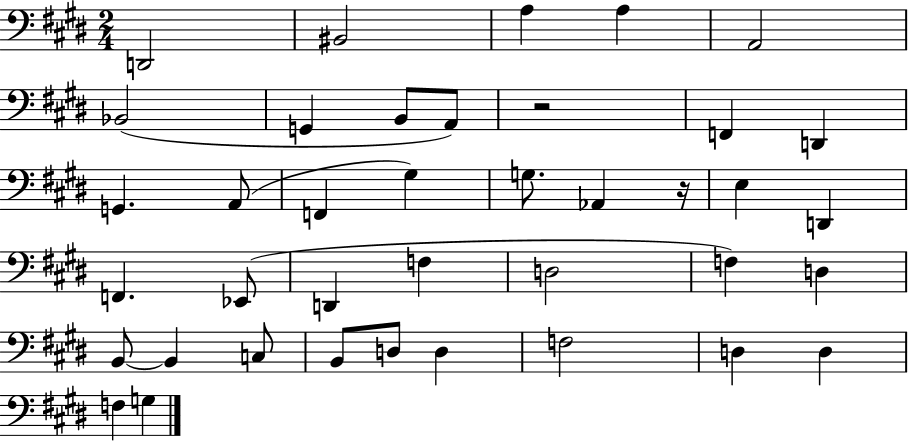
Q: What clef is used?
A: bass